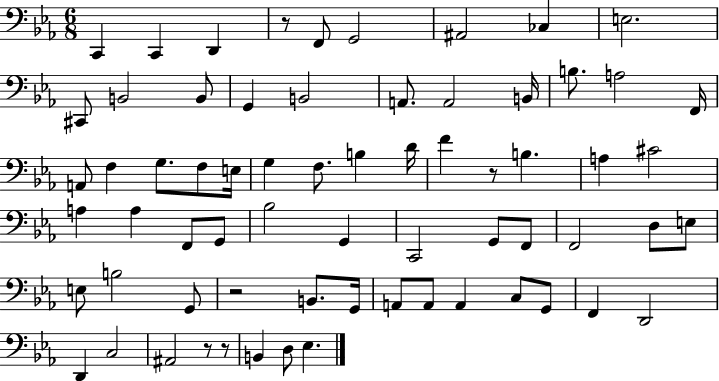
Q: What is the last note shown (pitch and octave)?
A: Eb3